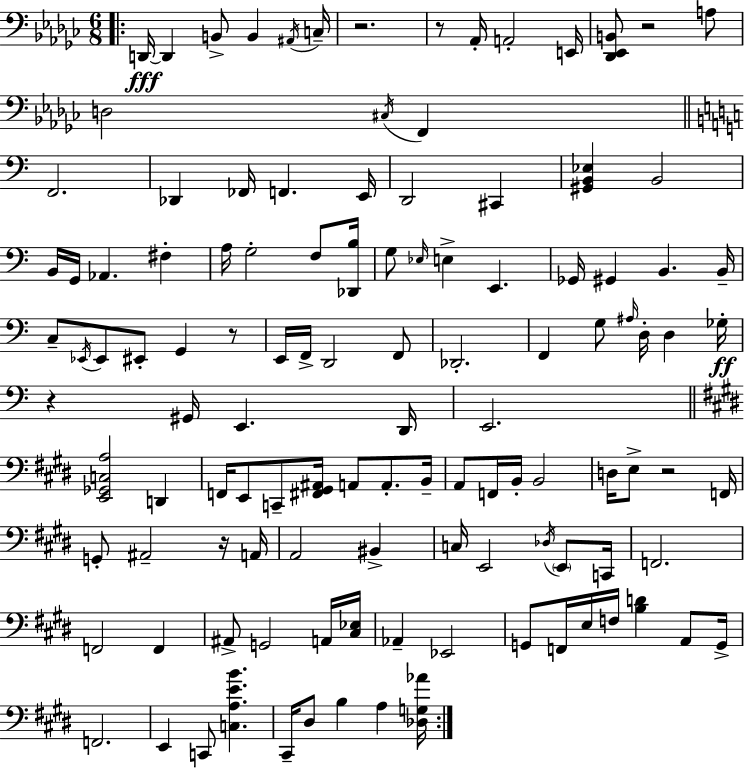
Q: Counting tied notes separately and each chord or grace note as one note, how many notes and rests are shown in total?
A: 117